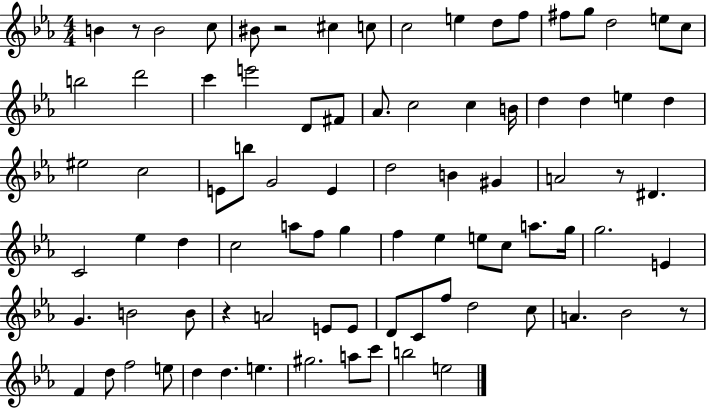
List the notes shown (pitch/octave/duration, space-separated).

B4/q R/e B4/h C5/e B#4/e R/h C#5/q C5/e C5/h E5/q D5/e F5/e F#5/e G5/e D5/h E5/e C5/e B5/h D6/h C6/q E6/h D4/e F#4/e Ab4/e. C5/h C5/q B4/s D5/q D5/q E5/q D5/q E#5/h C5/h E4/e B5/e G4/h E4/q D5/h B4/q G#4/q A4/h R/e D#4/q. C4/h Eb5/q D5/q C5/h A5/e F5/e G5/q F5/q Eb5/q E5/e C5/e A5/e. G5/s G5/h. E4/q G4/q. B4/h B4/e R/q A4/h E4/e E4/e D4/e C4/e F5/e D5/h C5/e A4/q. Bb4/h R/e F4/q D5/e F5/h E5/e D5/q D5/q. E5/q. G#5/h. A5/e C6/e B5/h E5/h